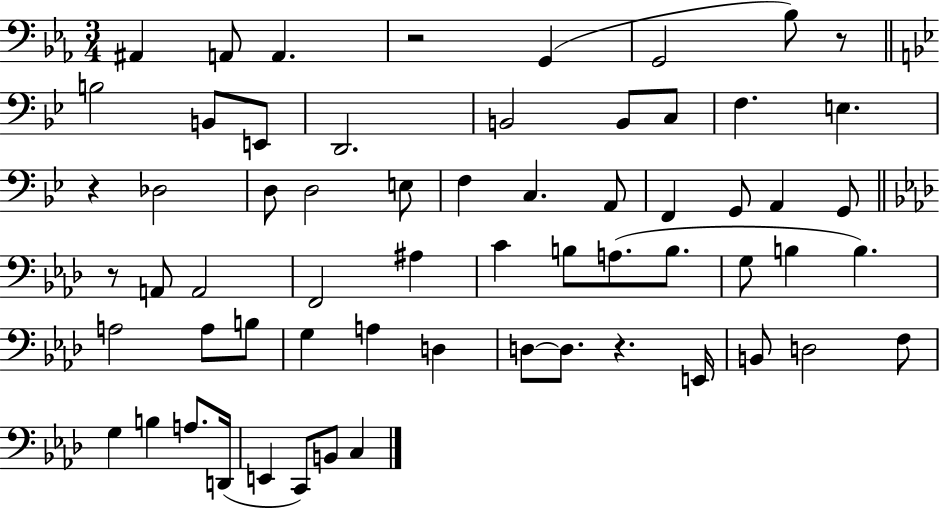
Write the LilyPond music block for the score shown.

{
  \clef bass
  \numericTimeSignature
  \time 3/4
  \key ees \major
  ais,4 a,8 a,4. | r2 g,4( | g,2 bes8) r8 | \bar "||" \break \key bes \major b2 b,8 e,8 | d,2. | b,2 b,8 c8 | f4. e4. | \break r4 des2 | d8 d2 e8 | f4 c4. a,8 | f,4 g,8 a,4 g,8 | \break \bar "||" \break \key f \minor r8 a,8 a,2 | f,2 ais4 | c'4 b8 a8.( b8. | g8 b4 b4.) | \break a2 a8 b8 | g4 a4 d4 | d8~ d8. r4. e,16 | b,8 d2 f8 | \break g4 b4 a8. d,16( | e,4 c,8) b,8 c4 | \bar "|."
}